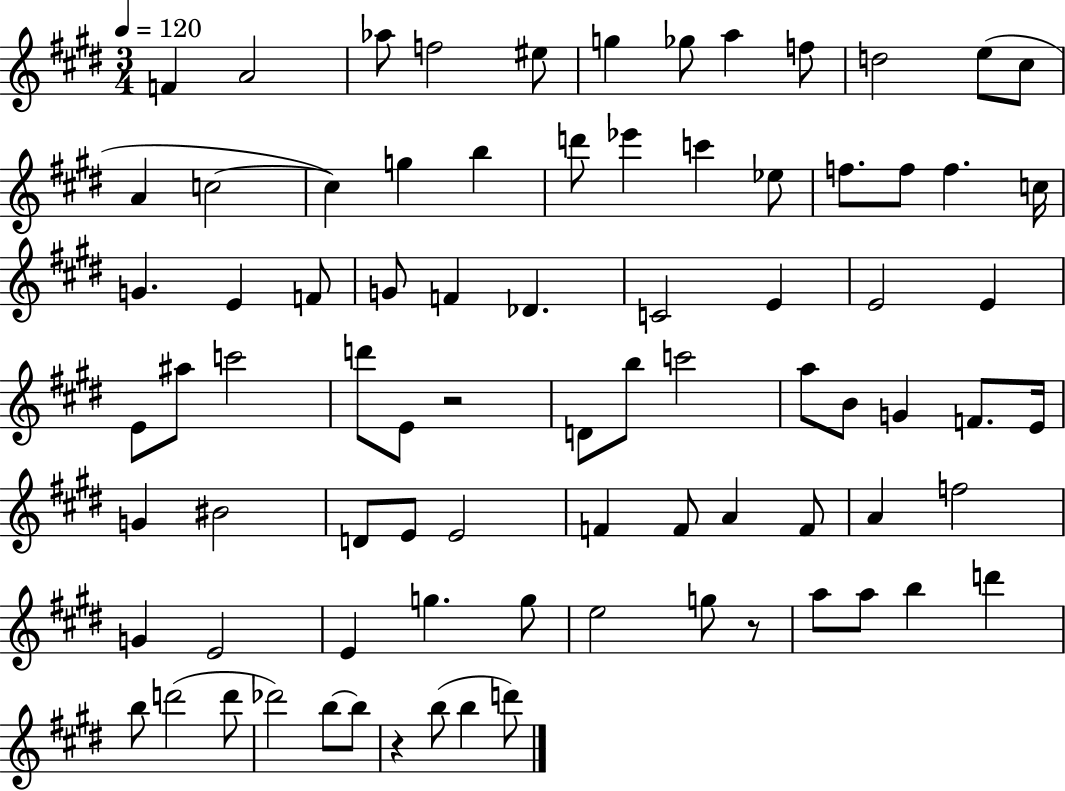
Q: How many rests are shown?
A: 3